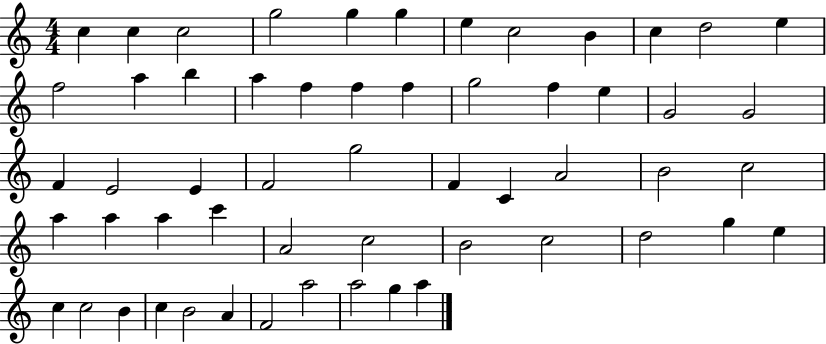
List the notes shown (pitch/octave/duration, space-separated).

C5/q C5/q C5/h G5/h G5/q G5/q E5/q C5/h B4/q C5/q D5/h E5/q F5/h A5/q B5/q A5/q F5/q F5/q F5/q G5/h F5/q E5/q G4/h G4/h F4/q E4/h E4/q F4/h G5/h F4/q C4/q A4/h B4/h C5/h A5/q A5/q A5/q C6/q A4/h C5/h B4/h C5/h D5/h G5/q E5/q C5/q C5/h B4/q C5/q B4/h A4/q F4/h A5/h A5/h G5/q A5/q